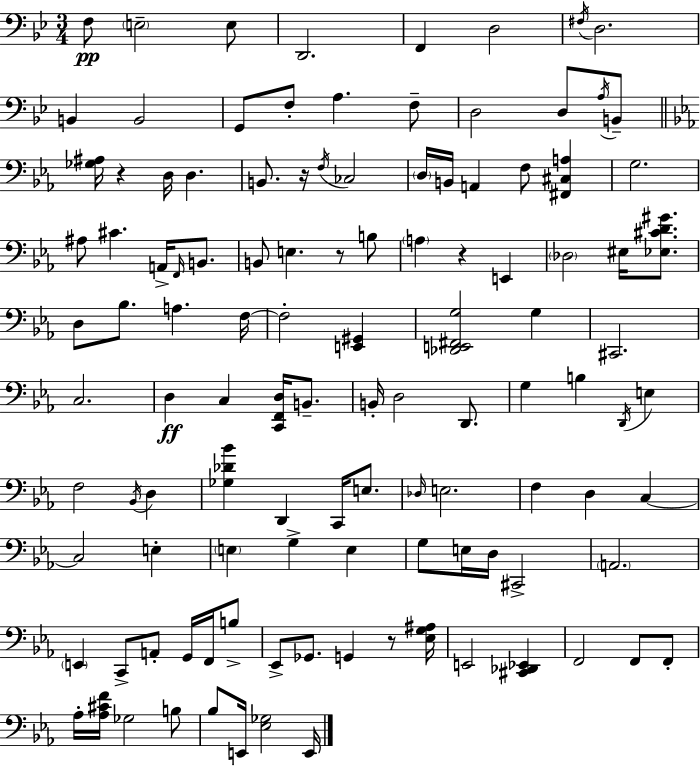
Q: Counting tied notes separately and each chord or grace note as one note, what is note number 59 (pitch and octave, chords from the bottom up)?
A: D3